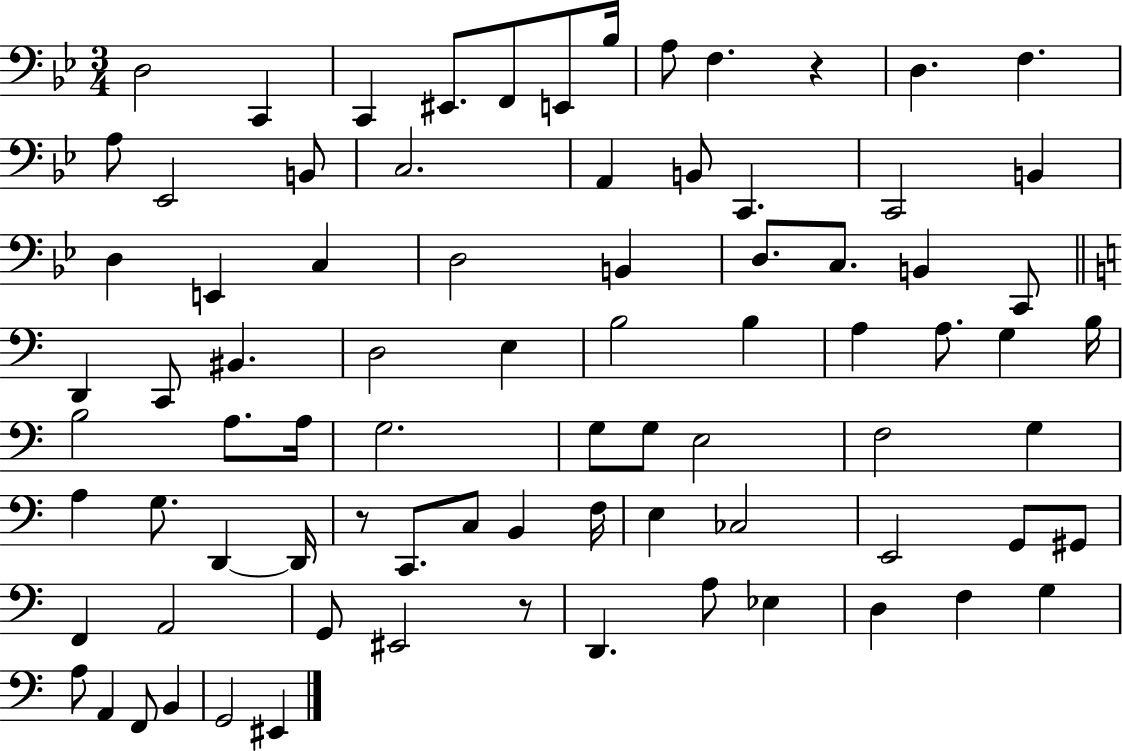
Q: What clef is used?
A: bass